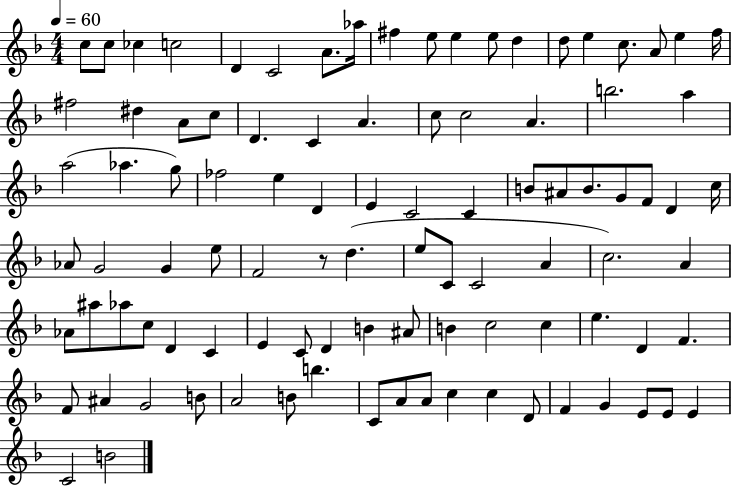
{
  \clef treble
  \numericTimeSignature
  \time 4/4
  \key f \major
  \tempo 4 = 60
  c''8 c''8 ces''4 c''2 | d'4 c'2 a'8. aes''16 | fis''4 e''8 e''4 e''8 d''4 | d''8 e''4 c''8. a'8 e''4 f''16 | \break fis''2 dis''4 a'8 c''8 | d'4. c'4 a'4. | c''8 c''2 a'4. | b''2. a''4 | \break a''2( aes''4. g''8) | fes''2 e''4 d'4 | e'4 c'2 c'4 | b'8 ais'8 b'8. g'8 f'8 d'4 c''16 | \break aes'8 g'2 g'4 e''8 | f'2 r8 d''4.( | e''8 c'8 c'2 a'4 | c''2.) a'4 | \break aes'8 ais''8 aes''8 c''8 d'4 c'4 | e'4 c'8 d'4 b'4 ais'8 | b'4 c''2 c''4 | e''4. d'4 f'4. | \break f'8 ais'4 g'2 b'8 | a'2 b'8 b''4. | c'8 a'8 a'8 c''4 c''4 d'8 | f'4 g'4 e'8 e'8 e'4 | \break c'2 b'2 | \bar "|."
}